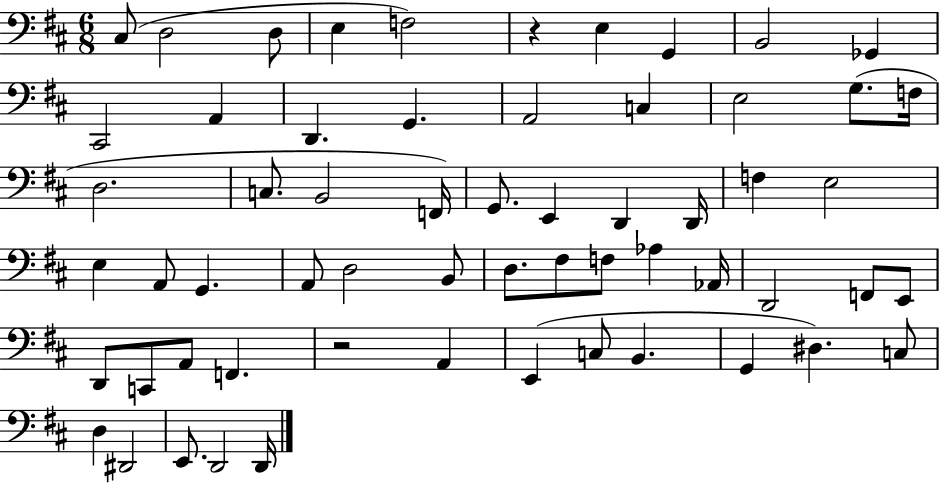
X:1
T:
M:6/8
L:1/8
K:D clef=bass
(C, D,4 D, | E,2 =F,4) | z2 E,2 G,,2 | B,,4 _G,,2 |
C,,4 A,,2 | D,,3 G,,3 | A,,4 =C,2 | E,4 (G,3/2 =F,/2 |
D,6 | =C,3/2 B,,4 =F,,/2) | G,,3/2 E,,2 D,,2 D,,/2 | =F,2 E,4 |
E,2 A,, G,,3 | A,, D,4 B,, | D,3/2 F, =F, _A,2 _A,,/2 | D,,4 =F,, E,, |
D,, =C,, A,, =F,,3 | z4 A,,2 | (E,,2 =C, B,,3 | G,,2 ^D,3) =C, |
D,2 ^D,,4 | E,,3/2 D,,4 D,,/2 |]